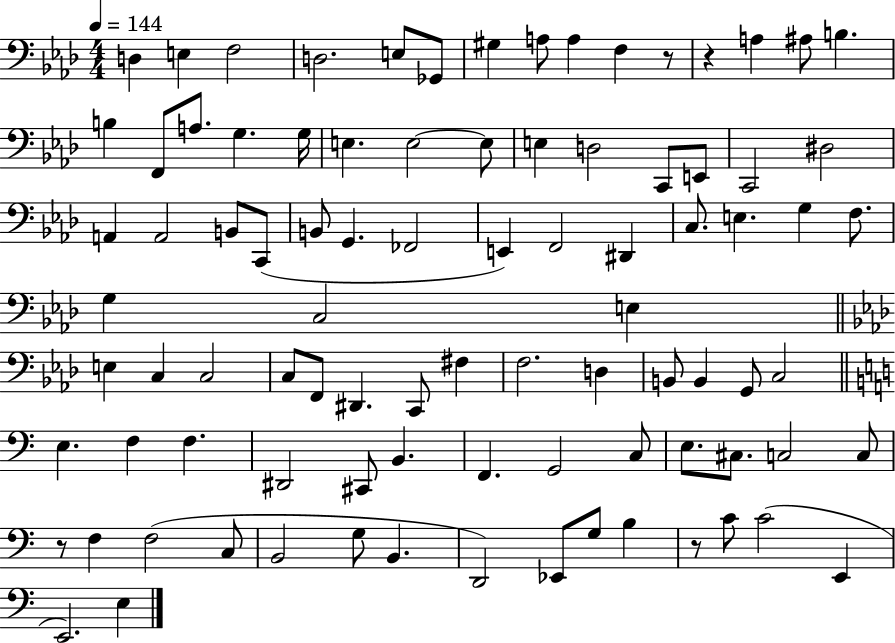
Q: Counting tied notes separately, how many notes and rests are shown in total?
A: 90